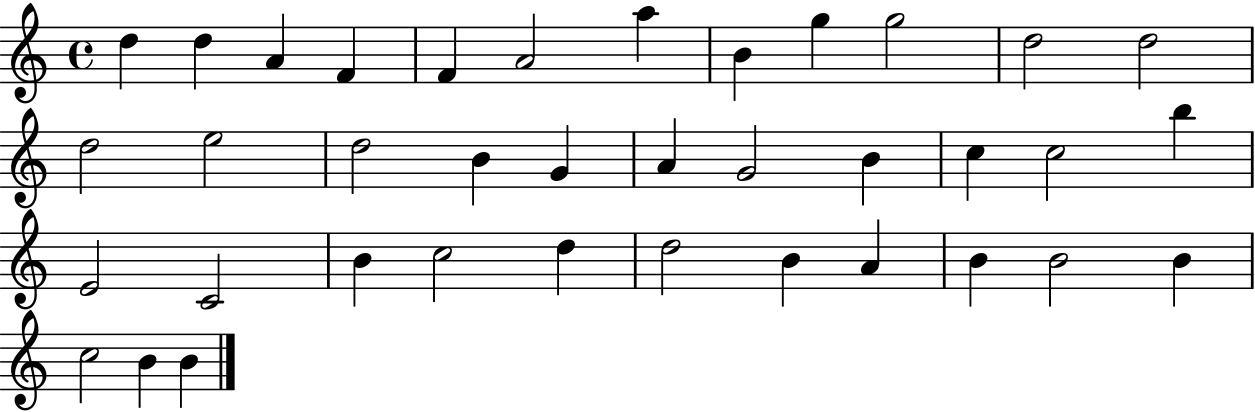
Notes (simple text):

D5/q D5/q A4/q F4/q F4/q A4/h A5/q B4/q G5/q G5/h D5/h D5/h D5/h E5/h D5/h B4/q G4/q A4/q G4/h B4/q C5/q C5/h B5/q E4/h C4/h B4/q C5/h D5/q D5/h B4/q A4/q B4/q B4/h B4/q C5/h B4/q B4/q